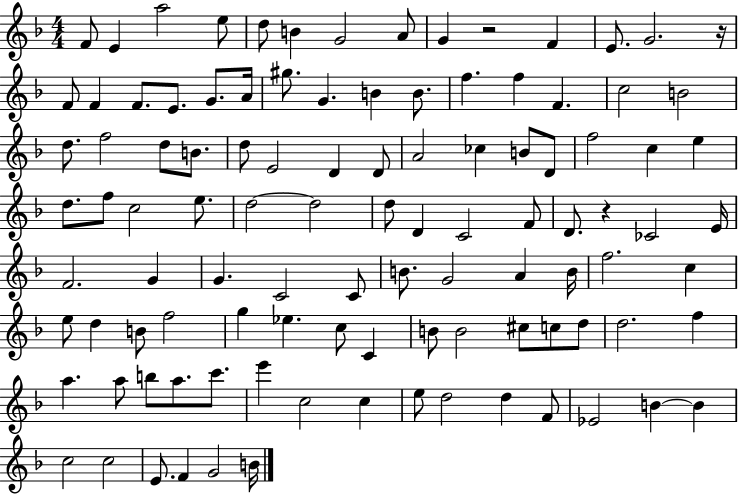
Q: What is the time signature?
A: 4/4